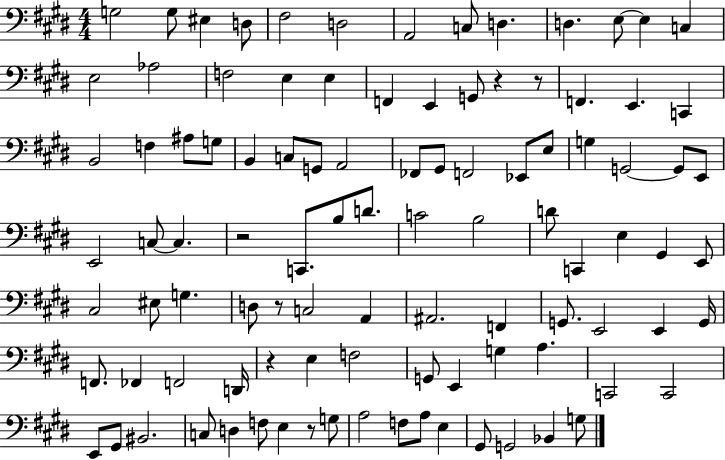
G3/h G3/e E#3/q D3/e F#3/h D3/h A2/h C3/e D3/q. D3/q. E3/e E3/q C3/q E3/h Ab3/h F3/h E3/q E3/q F2/q E2/q G2/e R/q R/e F2/q. E2/q. C2/q B2/h F3/q A#3/e G3/e B2/q C3/e G2/e A2/h Fb2/e G#2/e F2/h Eb2/e E3/e G3/q G2/h G2/e E2/e E2/h C3/e C3/q. R/h C2/e. B3/e D4/e. C4/h B3/h D4/e C2/q E3/q G#2/q E2/e C#3/h E#3/e G3/q. D3/e R/e C3/h A2/q A#2/h. F2/q G2/e. E2/h E2/q G2/s F2/e. Fb2/q F2/h D2/s R/q E3/q F3/h G2/e E2/q G3/q A3/q. C2/h C2/h E2/e G#2/e B#2/h. C3/e D3/q F3/e E3/q R/e G3/e A3/h F3/e A3/e E3/q G#2/e G2/h Bb2/q G3/e